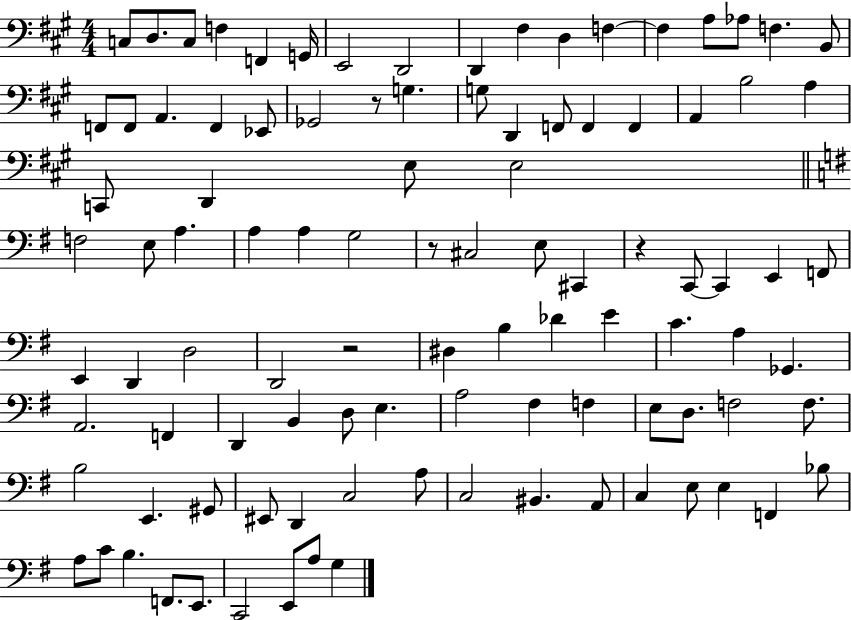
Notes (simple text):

C3/e D3/e. C3/e F3/q F2/q G2/s E2/h D2/h D2/q F#3/q D3/q F3/q F3/q A3/e Ab3/e F3/q. B2/e F2/e F2/e A2/q. F2/q Eb2/e Gb2/h R/e G3/q. G3/e D2/q F2/e F2/q F2/q A2/q B3/h A3/q C2/e D2/q E3/e E3/h F3/h E3/e A3/q. A3/q A3/q G3/h R/e C#3/h E3/e C#2/q R/q C2/e C2/q E2/q F2/e E2/q D2/q D3/h D2/h R/h D#3/q B3/q Db4/q E4/q C4/q. A3/q Gb2/q. A2/h. F2/q D2/q B2/q D3/e E3/q. A3/h F#3/q F3/q E3/e D3/e. F3/h F3/e. B3/h E2/q. G#2/e E#2/e D2/q C3/h A3/e C3/h B#2/q. A2/e C3/q E3/e E3/q F2/q Bb3/e A3/e C4/e B3/q. F2/e. E2/e. C2/h E2/e A3/e G3/q